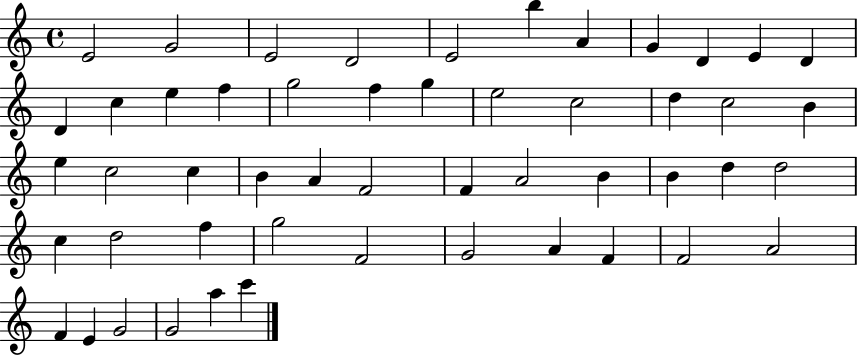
{
  \clef treble
  \time 4/4
  \defaultTimeSignature
  \key c \major
  e'2 g'2 | e'2 d'2 | e'2 b''4 a'4 | g'4 d'4 e'4 d'4 | \break d'4 c''4 e''4 f''4 | g''2 f''4 g''4 | e''2 c''2 | d''4 c''2 b'4 | \break e''4 c''2 c''4 | b'4 a'4 f'2 | f'4 a'2 b'4 | b'4 d''4 d''2 | \break c''4 d''2 f''4 | g''2 f'2 | g'2 a'4 f'4 | f'2 a'2 | \break f'4 e'4 g'2 | g'2 a''4 c'''4 | \bar "|."
}